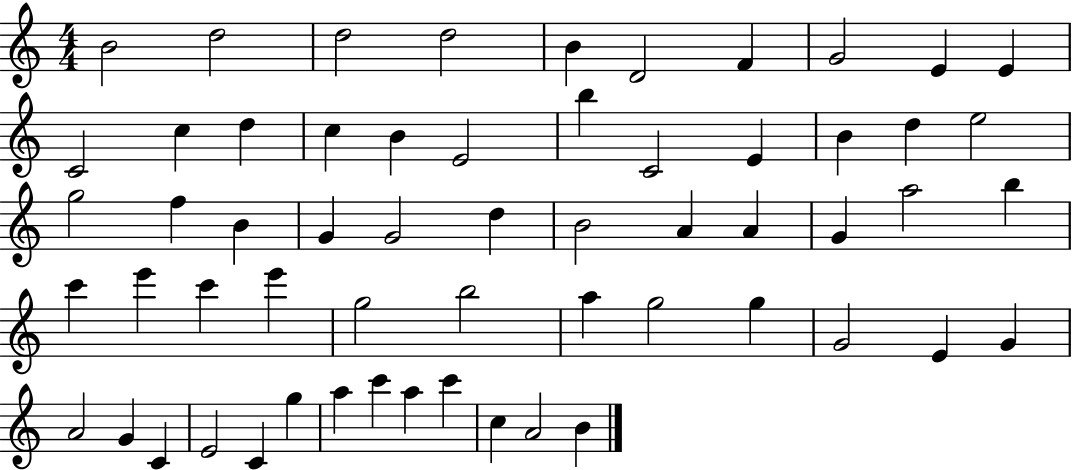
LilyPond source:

{
  \clef treble
  \numericTimeSignature
  \time 4/4
  \key c \major
  b'2 d''2 | d''2 d''2 | b'4 d'2 f'4 | g'2 e'4 e'4 | \break c'2 c''4 d''4 | c''4 b'4 e'2 | b''4 c'2 e'4 | b'4 d''4 e''2 | \break g''2 f''4 b'4 | g'4 g'2 d''4 | b'2 a'4 a'4 | g'4 a''2 b''4 | \break c'''4 e'''4 c'''4 e'''4 | g''2 b''2 | a''4 g''2 g''4 | g'2 e'4 g'4 | \break a'2 g'4 c'4 | e'2 c'4 g''4 | a''4 c'''4 a''4 c'''4 | c''4 a'2 b'4 | \break \bar "|."
}